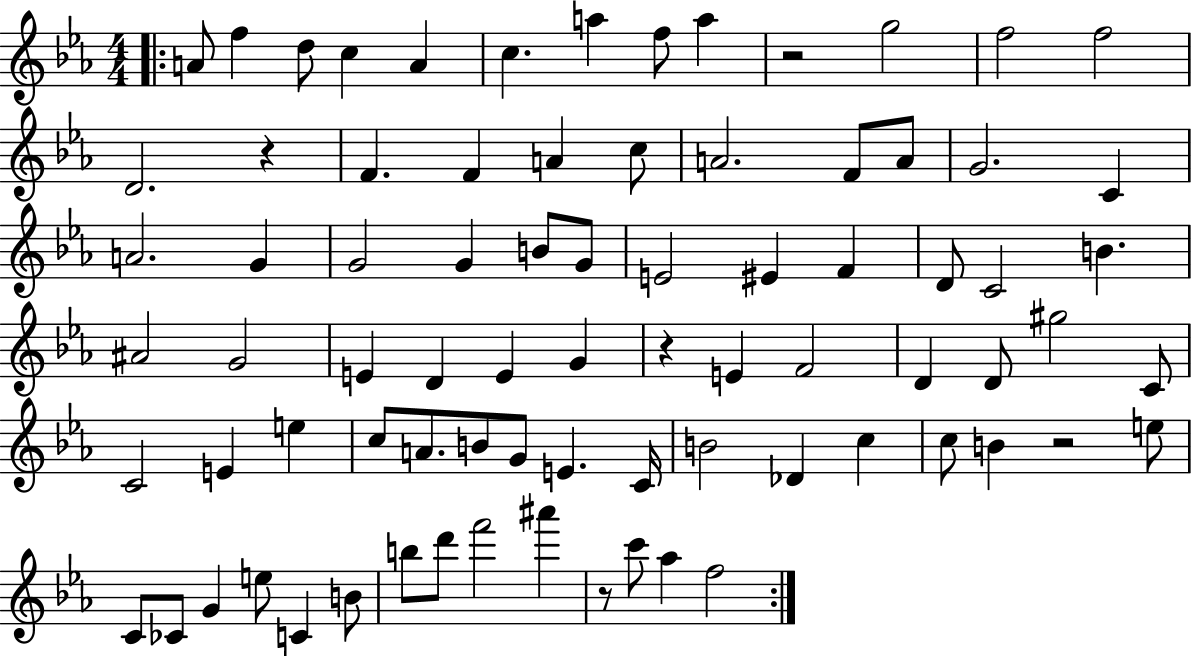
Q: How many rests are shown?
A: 5